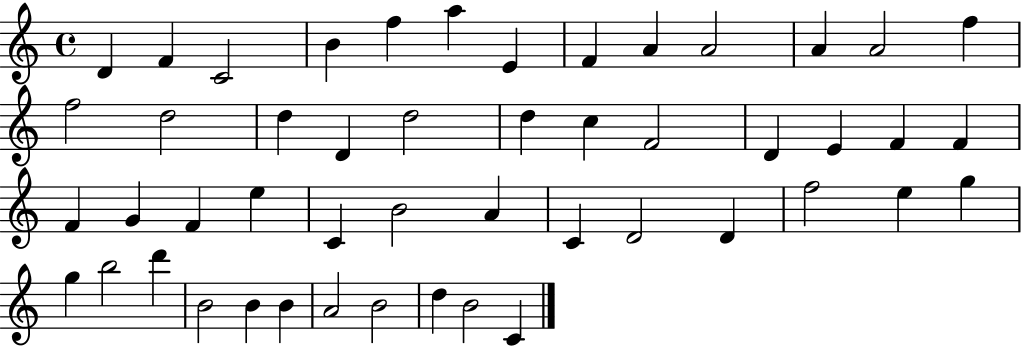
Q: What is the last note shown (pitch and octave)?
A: C4